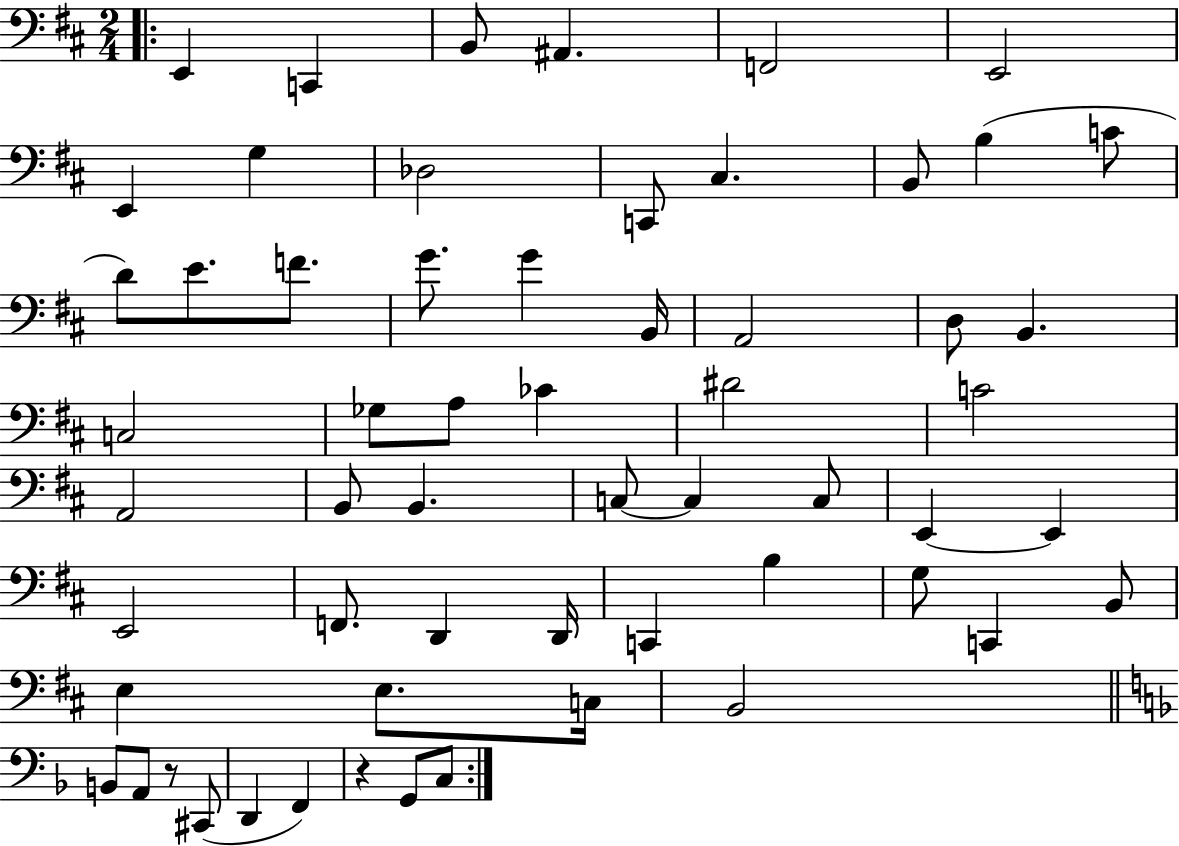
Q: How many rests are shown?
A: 2